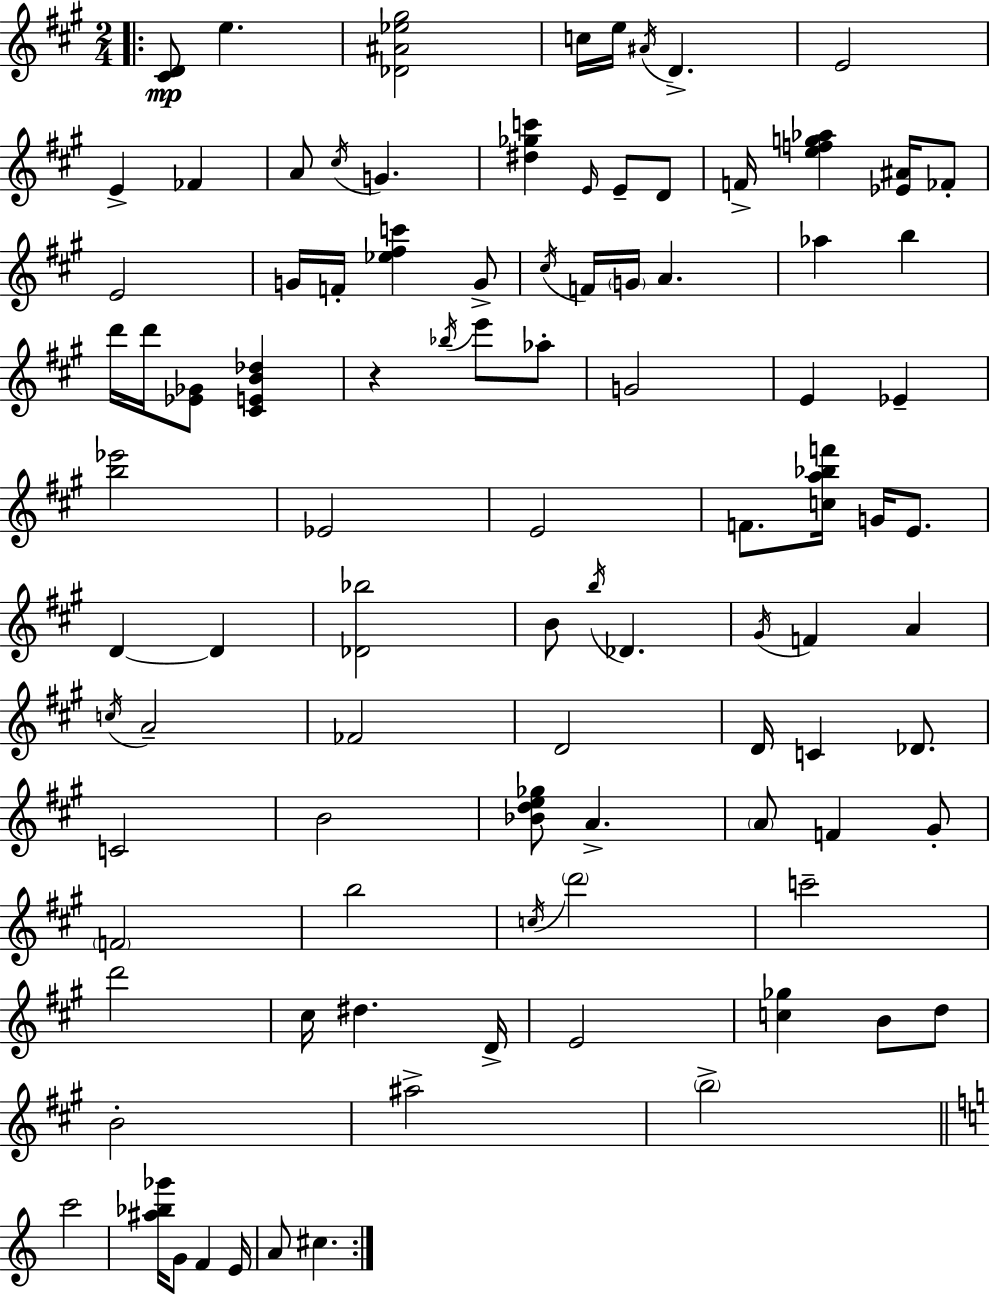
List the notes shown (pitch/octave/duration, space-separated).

[C#4,D4]/e E5/q. [Db4,A#4,Eb5,G#5]/h C5/s E5/s {A#4/s} D4/q. E4/h E4/q Fb4/q A4/e {C#5/s} G4/q. [D#5,Gb5,C6]/q {E4/s} E4/e D4/e F4/s [E5,F5,G5,Ab5]/q [Eb4,A#4]/s Fb4/e E4/h G4/s F4/s [Eb5,F#5,C6]/q G4/e {C#5/s} F4/s G4/s A4/q. Ab5/q B5/q D6/s D6/s [Eb4,Gb4]/e [C#4,E4,B4,Db5]/q R/q {Bb5/s} E6/e Ab5/e G4/h E4/q Eb4/q [B5,Eb6]/h Eb4/h E4/h F4/e. [C5,A5,Bb5,F6]/s G4/s E4/e. D4/q D4/q [Db4,Bb5]/h B4/e {B5/s} Db4/q. {G#4/s} F4/q A4/q {C5/s} A4/h Fb4/h D4/h D4/s C4/q Db4/e. C4/h B4/h [Bb4,D5,E5,Gb5]/e A4/q. A4/e F4/q G#4/e F4/h B5/h {C5/s} D6/h C6/h D6/h C#5/s D#5/q. D4/s E4/h [C5,Gb5]/q B4/e D5/e B4/h A#5/h B5/h C6/h [A#5,Bb5,Gb6]/s G4/e F4/q E4/s A4/e C#5/q.